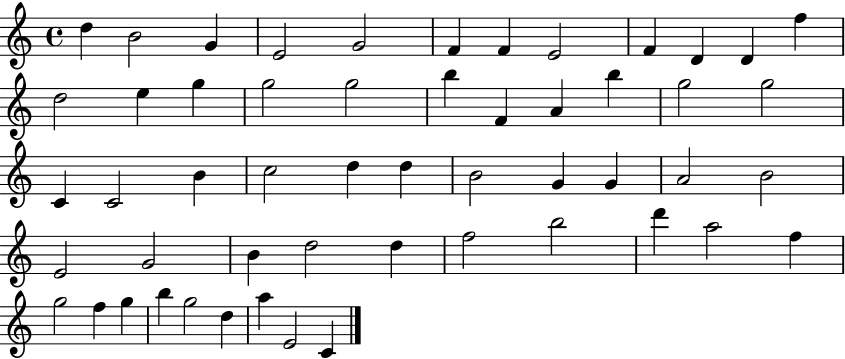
D5/q B4/h G4/q E4/h G4/h F4/q F4/q E4/h F4/q D4/q D4/q F5/q D5/h E5/q G5/q G5/h G5/h B5/q F4/q A4/q B5/q G5/h G5/h C4/q C4/h B4/q C5/h D5/q D5/q B4/h G4/q G4/q A4/h B4/h E4/h G4/h B4/q D5/h D5/q F5/h B5/h D6/q A5/h F5/q G5/h F5/q G5/q B5/q G5/h D5/q A5/q E4/h C4/q